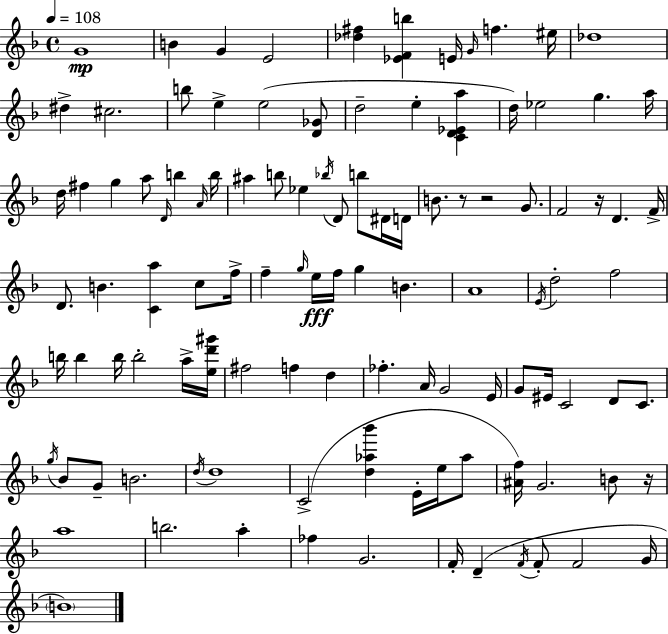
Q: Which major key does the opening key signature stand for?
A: F major